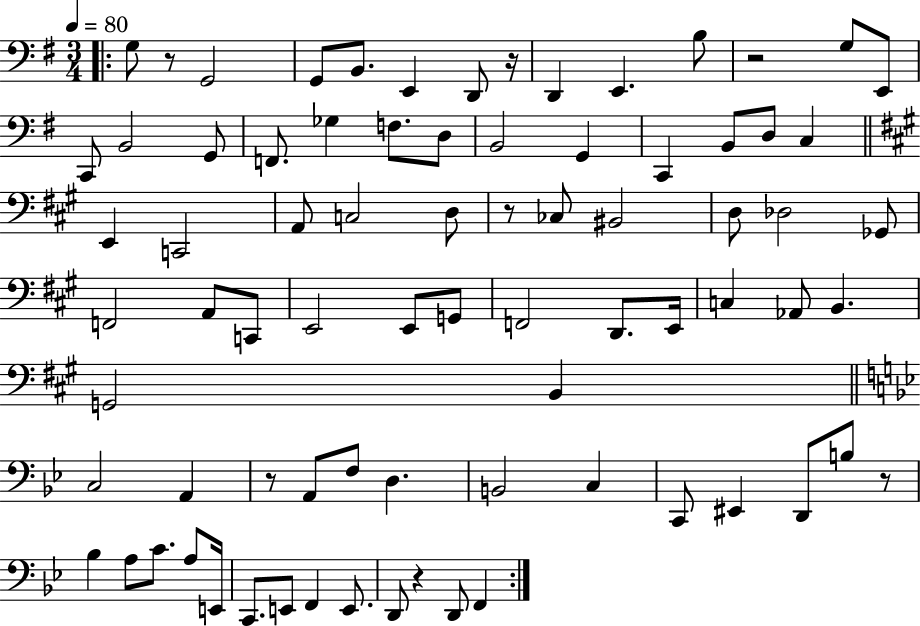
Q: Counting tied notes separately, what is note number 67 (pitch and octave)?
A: F2